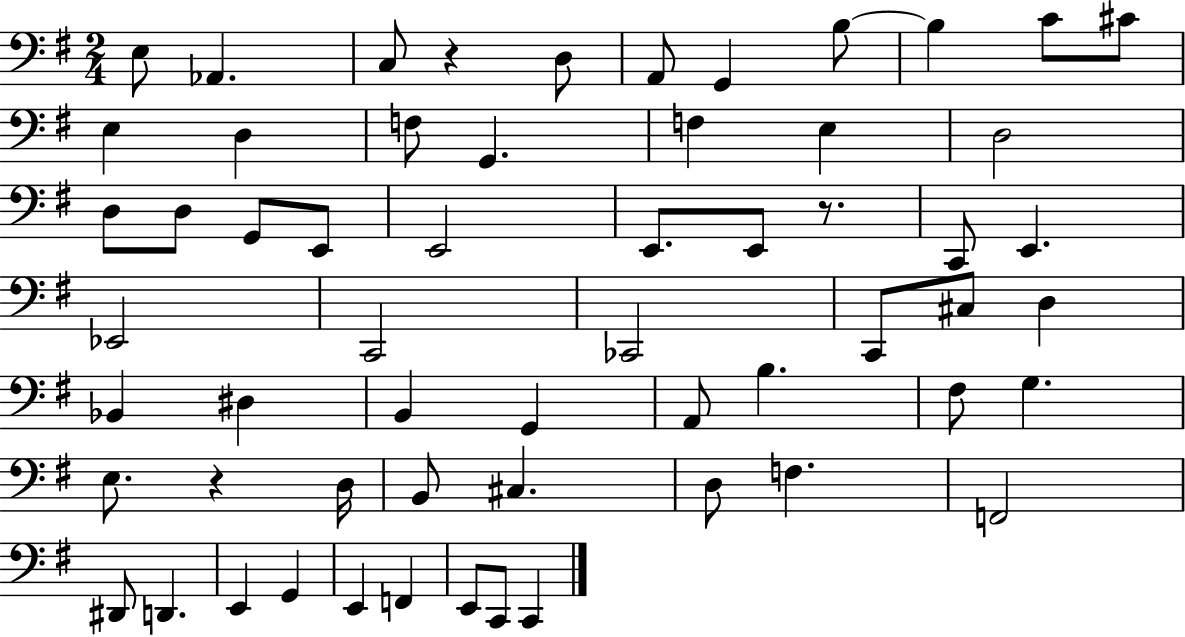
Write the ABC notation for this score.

X:1
T:
M:2/4
L:1/8
K:G clef=bass
E, _A,,3 | C, z2 D, | A,, G,,2 B,- | B,2 C ^C |
E,2 D,2 | =F, G,,3 | =F,2 E,2 | D,4 |
D, D, G,, E,, | E,,4 | E,,3/2 E,, z3/2 | C,, E,,3 |
_E,,4 | C,,4 | _C,,4 | C,, ^C, D,2 |
_B,,2 ^D,2 | B,,2 G,,2 | A,, B,3 | F, G,3 |
E,3/2 z2 D,/2 | B,, ^C,3 | D, =F,3 | =F,,4 |
^D,, =D,,3 | E,,2 G,,2 | E,,2 =F,,2 | E,, C,, C,,2 |]